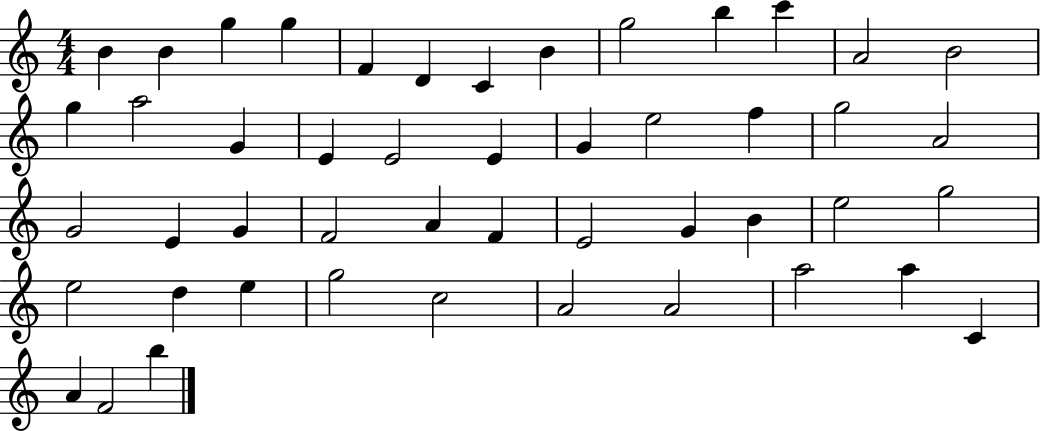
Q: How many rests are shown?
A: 0